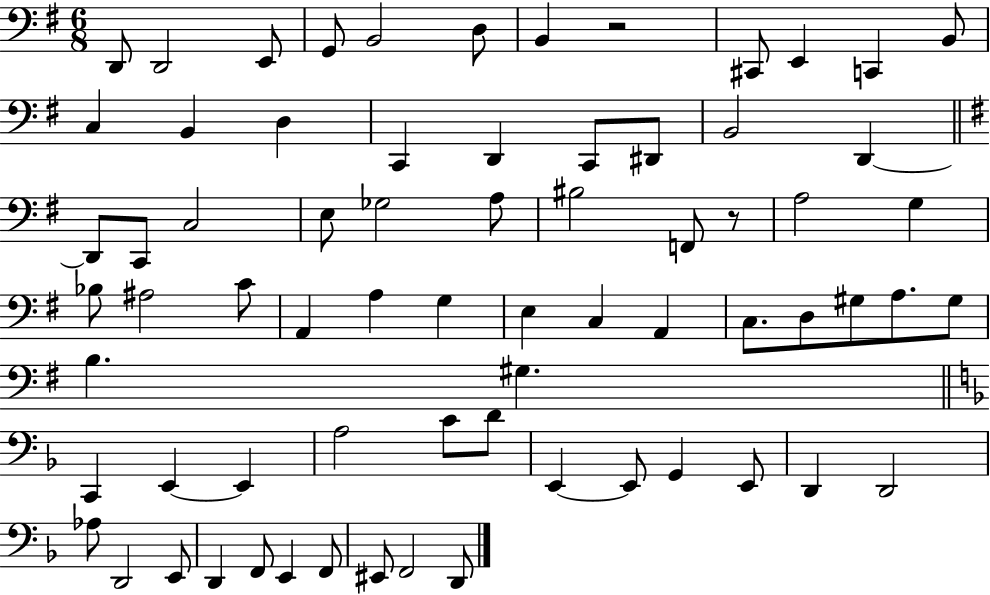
{
  \clef bass
  \numericTimeSignature
  \time 6/8
  \key g \major
  d,8 d,2 e,8 | g,8 b,2 d8 | b,4 r2 | cis,8 e,4 c,4 b,8 | \break c4 b,4 d4 | c,4 d,4 c,8 dis,8 | b,2 d,4~ | \bar "||" \break \key e \minor d,8 c,8 c2 | e8 ges2 a8 | bis2 f,8 r8 | a2 g4 | \break bes8 ais2 c'8 | a,4 a4 g4 | e4 c4 a,4 | c8. d8 gis8 a8. gis8 | \break b4. gis4. | \bar "||" \break \key f \major c,4 e,4~ e,4 | a2 c'8 d'8 | e,4~ e,8 g,4 e,8 | d,4 d,2 | \break aes8 d,2 e,8 | d,4 f,8 e,4 f,8 | eis,8 f,2 d,8 | \bar "|."
}